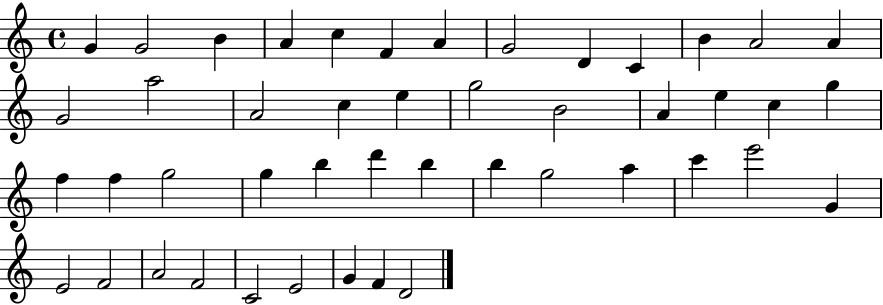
X:1
T:
M:C
L:1/8
K:C
G2 G4 B2 | A2 c2 F2 A2 | G4 D2 C2 | B2 A4 A2 |
G4 a4 | A4 c2 e2 | g4 B4 | A2 e2 c2 g2 |
f2 f2 g4 | g2 b2 d'2 b2 | b2 g4 a2 | c'2 e'4 G2 |
E4 F4 | A4 F4 | C4 E4 | G2 F2 D4 |]